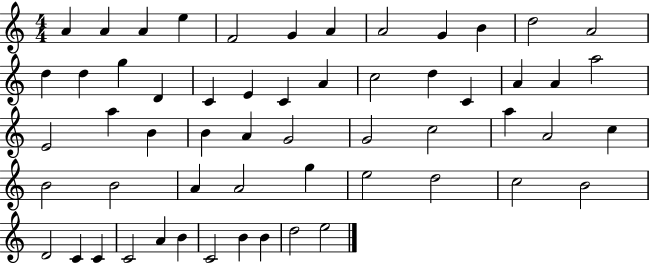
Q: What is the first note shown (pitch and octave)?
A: A4